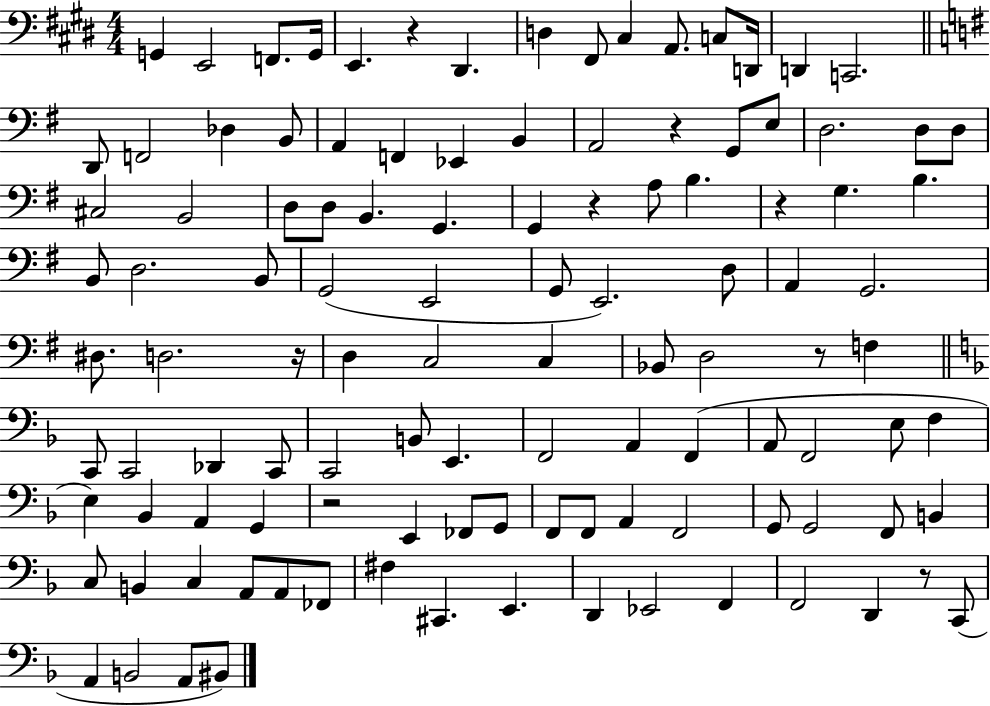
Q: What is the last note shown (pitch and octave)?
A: B#2